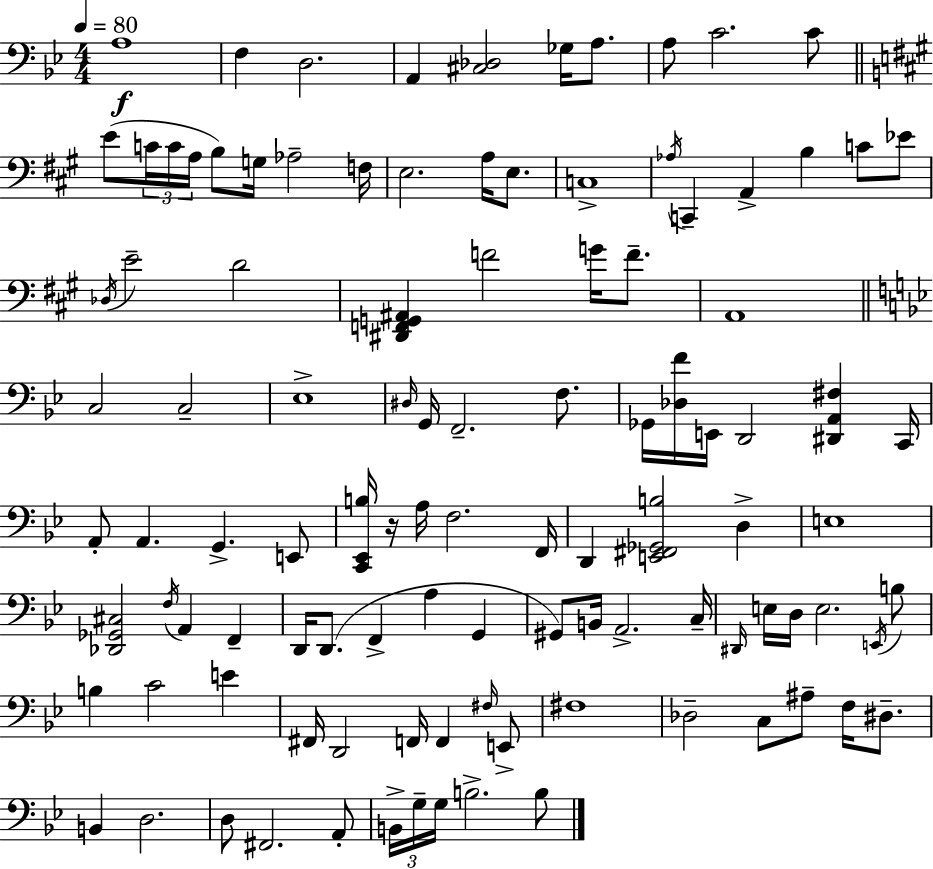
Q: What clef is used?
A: bass